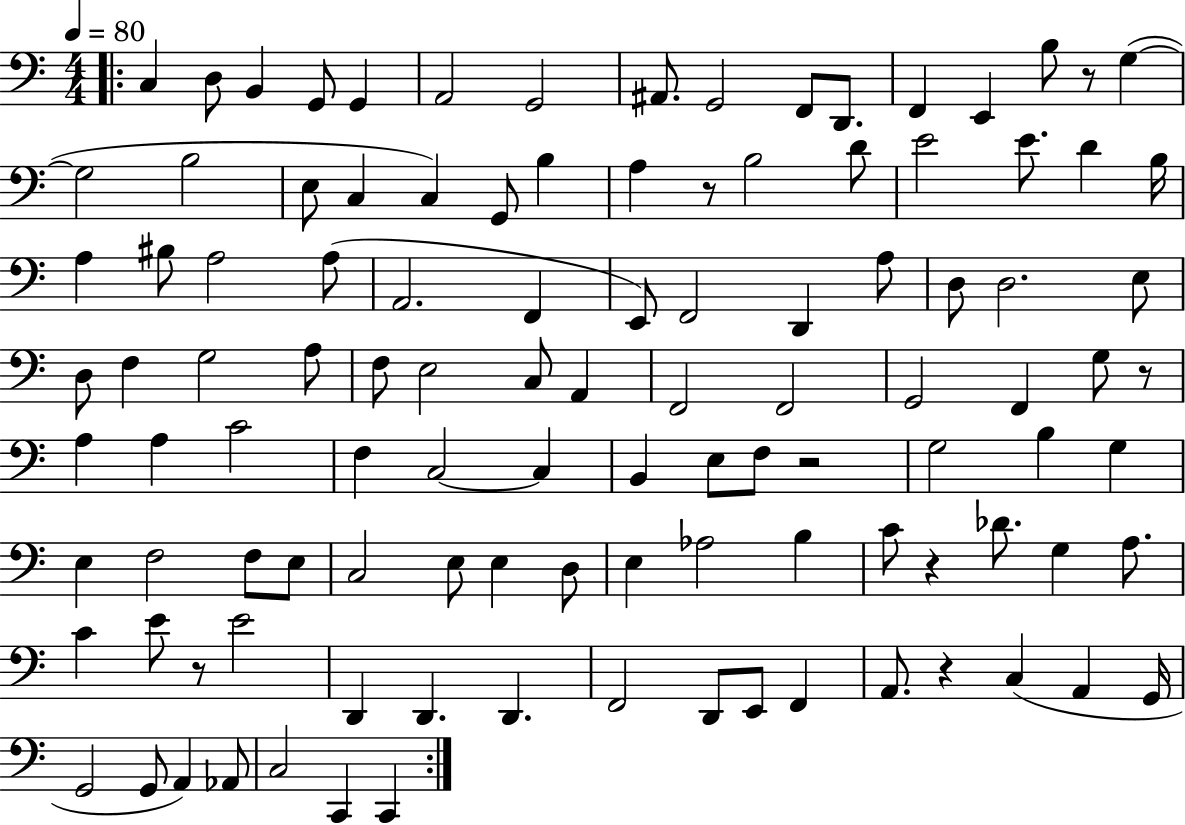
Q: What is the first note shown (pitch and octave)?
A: C3